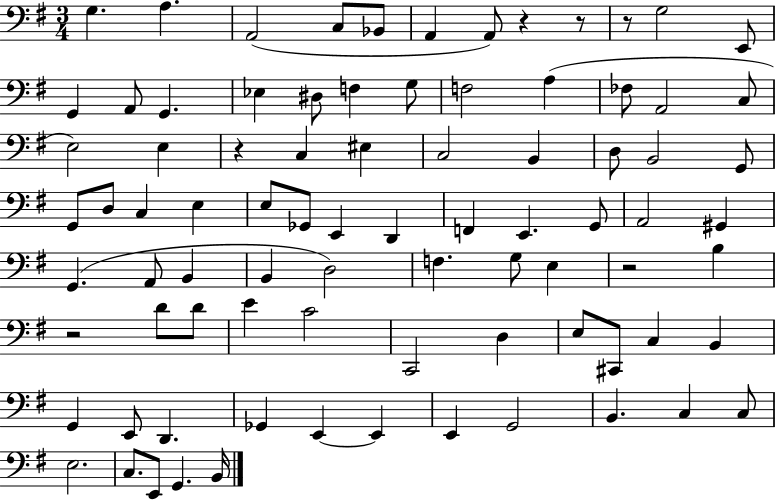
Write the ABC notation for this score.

X:1
T:
M:3/4
L:1/8
K:G clef=bass
G,3 A,3 | (A,,4 C, _B,, | A,,2 A,,) z2 z | z G,4 E,, |
G,,2 A,, G,,3 | _E,2 ^D, =F,2 G, | =F,4 (A,2 | _F, A,,4 C, |
E,4) E,2 | z2 C,2 ^E,2 | C,4 B,,2 | D, B,,4 G,, |
G,, D, C,2 E,2 | E, _G,, E,,2 D,,2 | =F,,2 E,,3 G,, | A,,4 ^G,,2 |
(G,,3 A,, B,,2 | B,,2 D,4) | =F,3 G, E,2 | z4 B,2 |
z4 D D | E2 C4 | C,,4 D,2 | E, ^C,, =C,2 B,,2 |
G,,2 E,, D,,3 | _G,,2 E,,2- E,,2 | E,,2 G,,4 | B,,3 C,2 C, |
E,6 | C,3/2 E,, G,,3 B,,/2 |]